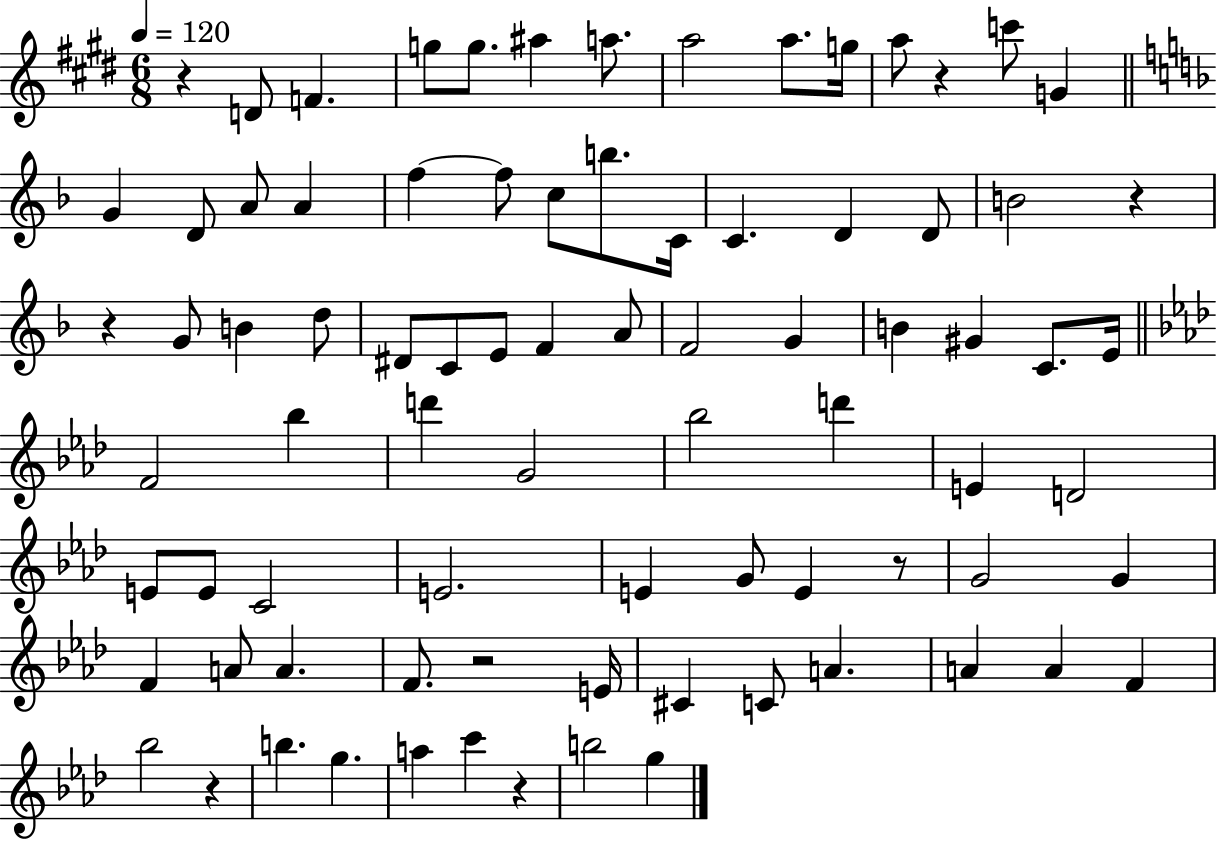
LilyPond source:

{
  \clef treble
  \numericTimeSignature
  \time 6/8
  \key e \major
  \tempo 4 = 120
  r4 d'8 f'4. | g''8 g''8. ais''4 a''8. | a''2 a''8. g''16 | a''8 r4 c'''8 g'4 | \break \bar "||" \break \key f \major g'4 d'8 a'8 a'4 | f''4~ f''8 c''8 b''8. c'16 | c'4. d'4 d'8 | b'2 r4 | \break r4 g'8 b'4 d''8 | dis'8 c'8 e'8 f'4 a'8 | f'2 g'4 | b'4 gis'4 c'8. e'16 | \break \bar "||" \break \key f \minor f'2 bes''4 | d'''4 g'2 | bes''2 d'''4 | e'4 d'2 | \break e'8 e'8 c'2 | e'2. | e'4 g'8 e'4 r8 | g'2 g'4 | \break f'4 a'8 a'4. | f'8. r2 e'16 | cis'4 c'8 a'4. | a'4 a'4 f'4 | \break bes''2 r4 | b''4. g''4. | a''4 c'''4 r4 | b''2 g''4 | \break \bar "|."
}